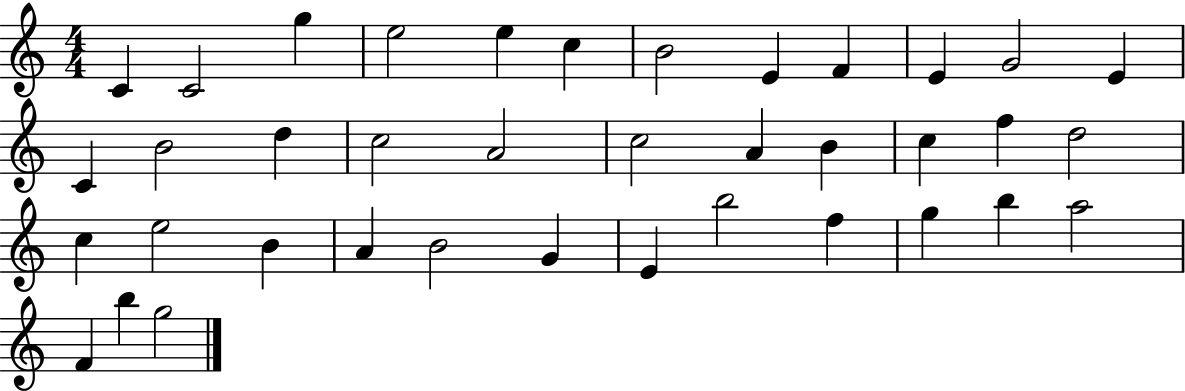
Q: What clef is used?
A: treble